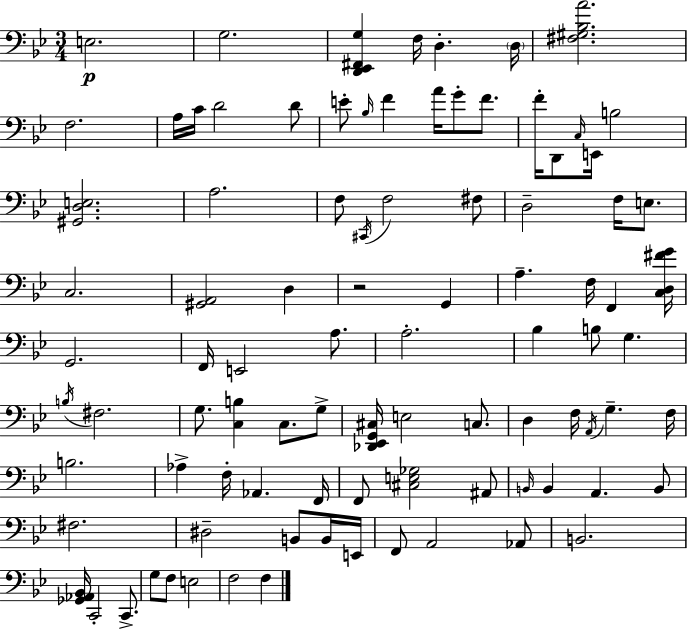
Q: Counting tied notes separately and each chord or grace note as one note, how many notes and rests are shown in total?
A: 92